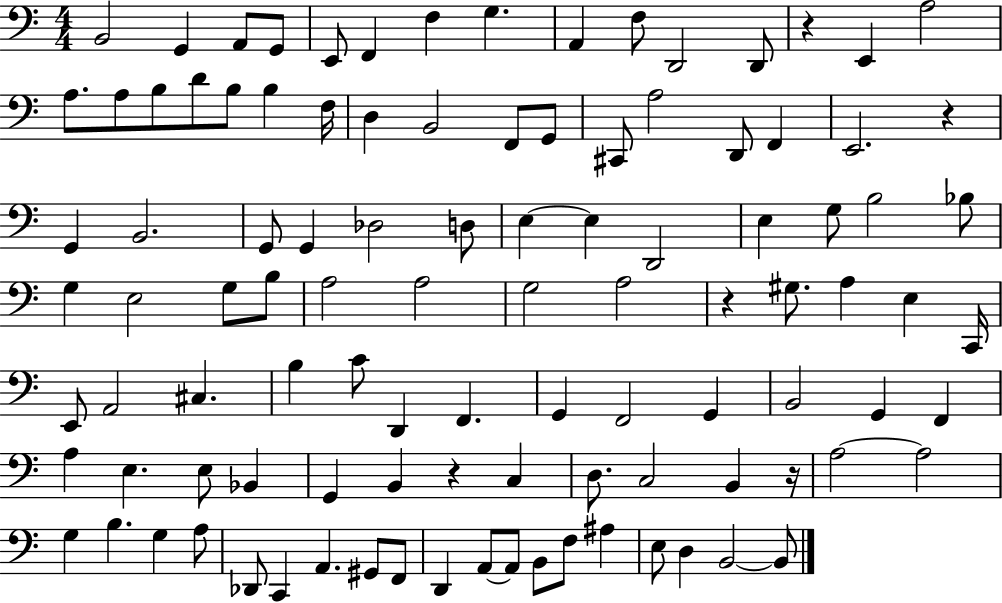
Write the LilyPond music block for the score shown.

{
  \clef bass
  \numericTimeSignature
  \time 4/4
  \key c \major
  b,2 g,4 a,8 g,8 | e,8 f,4 f4 g4. | a,4 f8 d,2 d,8 | r4 e,4 a2 | \break a8. a8 b8 d'8 b8 b4 f16 | d4 b,2 f,8 g,8 | cis,8 a2 d,8 f,4 | e,2. r4 | \break g,4 b,2. | g,8 g,4 des2 d8 | e4~ e4 d,2 | e4 g8 b2 bes8 | \break g4 e2 g8 b8 | a2 a2 | g2 a2 | r4 gis8. a4 e4 c,16 | \break e,8 a,2 cis4. | b4 c'8 d,4 f,4. | g,4 f,2 g,4 | b,2 g,4 f,4 | \break a4 e4. e8 bes,4 | g,4 b,4 r4 c4 | d8. c2 b,4 r16 | a2~ a2 | \break g4 b4. g4 a8 | des,8 c,4 a,4. gis,8 f,8 | d,4 a,8~ a,8 b,8 f8 ais4 | e8 d4 b,2~ b,8 | \break \bar "|."
}